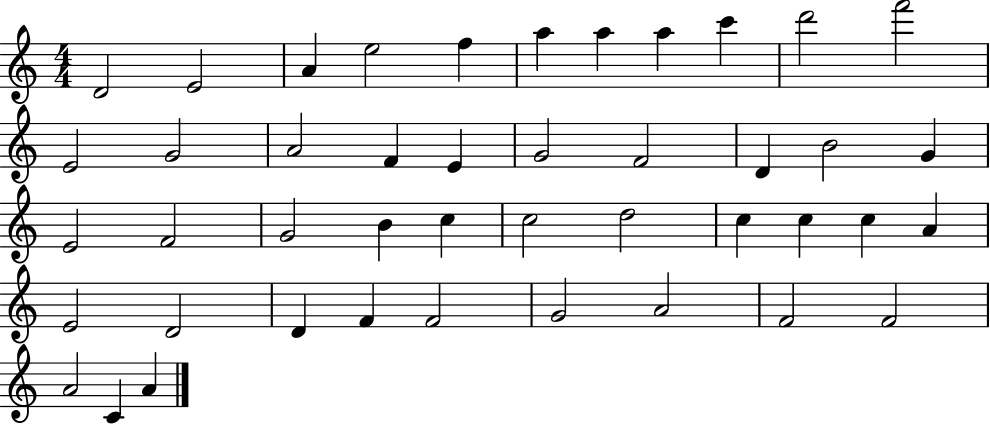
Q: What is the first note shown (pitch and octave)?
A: D4